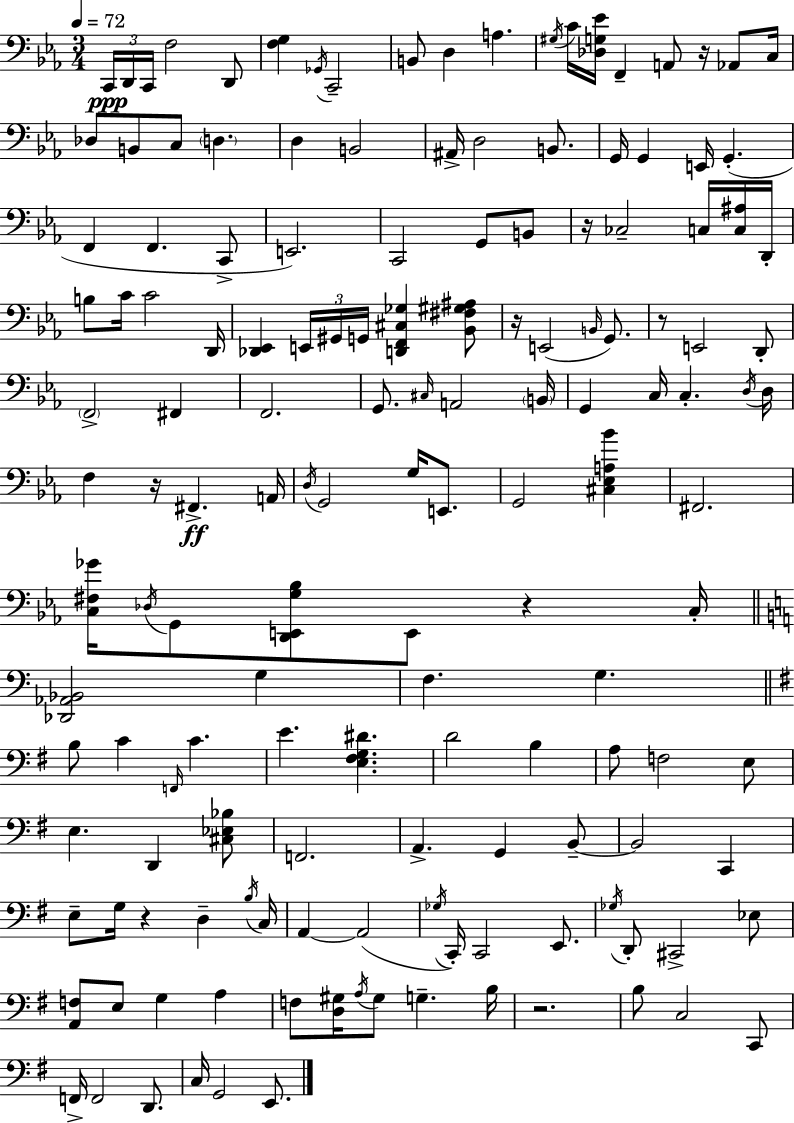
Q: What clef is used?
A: bass